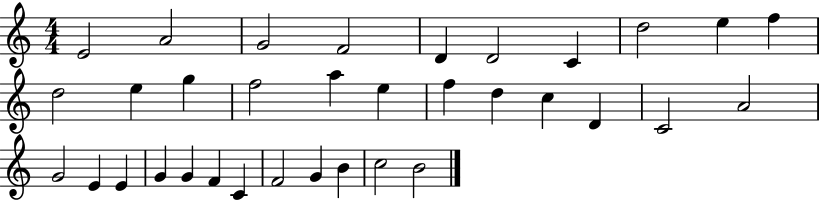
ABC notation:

X:1
T:
M:4/4
L:1/8
K:C
E4 A4 | G4 F4 | D2 D4 C2 | d4 e2 f2 |
d4 e2 g2 | f4 a2 e2 | f2 d2 c2 D2 | C4 A4 |
G4 E2 E2 | G2 G2 F2 C2 | F4 G2 B2 | c4 B4 |]